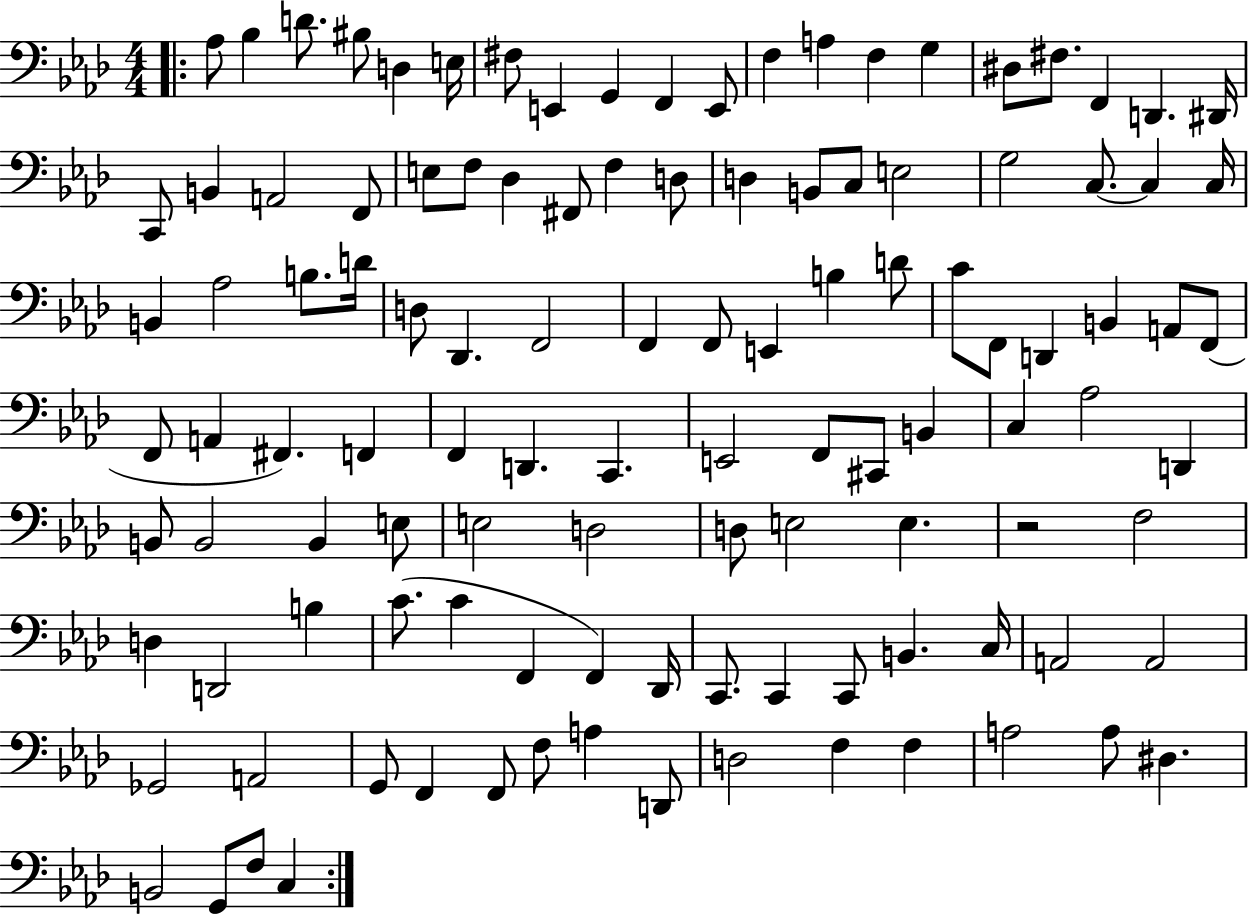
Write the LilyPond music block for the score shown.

{
  \clef bass
  \numericTimeSignature
  \time 4/4
  \key aes \major
  \repeat volta 2 { \bar ".|:" aes8 bes4 d'8. bis8 d4 e16 | fis8 e,4 g,4 f,4 e,8 | f4 a4 f4 g4 | dis8 fis8. f,4 d,4. dis,16 | \break c,8 b,4 a,2 f,8 | e8 f8 des4 fis,8 f4 d8 | d4 b,8 c8 e2 | g2 c8.~ c4 c16 | \break b,4 aes2 b8. d'16 | d8 des,4. f,2 | f,4 f,8 e,4 b4 d'8 | c'8 f,8 d,4 b,4 a,8 f,8( | \break f,8 a,4 fis,4.) f,4 | f,4 d,4. c,4. | e,2 f,8 cis,8 b,4 | c4 aes2 d,4 | \break b,8 b,2 b,4 e8 | e2 d2 | d8 e2 e4. | r2 f2 | \break d4 d,2 b4 | c'8.( c'4 f,4 f,4) des,16 | c,8. c,4 c,8 b,4. c16 | a,2 a,2 | \break ges,2 a,2 | g,8 f,4 f,8 f8 a4 d,8 | d2 f4 f4 | a2 a8 dis4. | \break b,2 g,8 f8 c4 | }
}